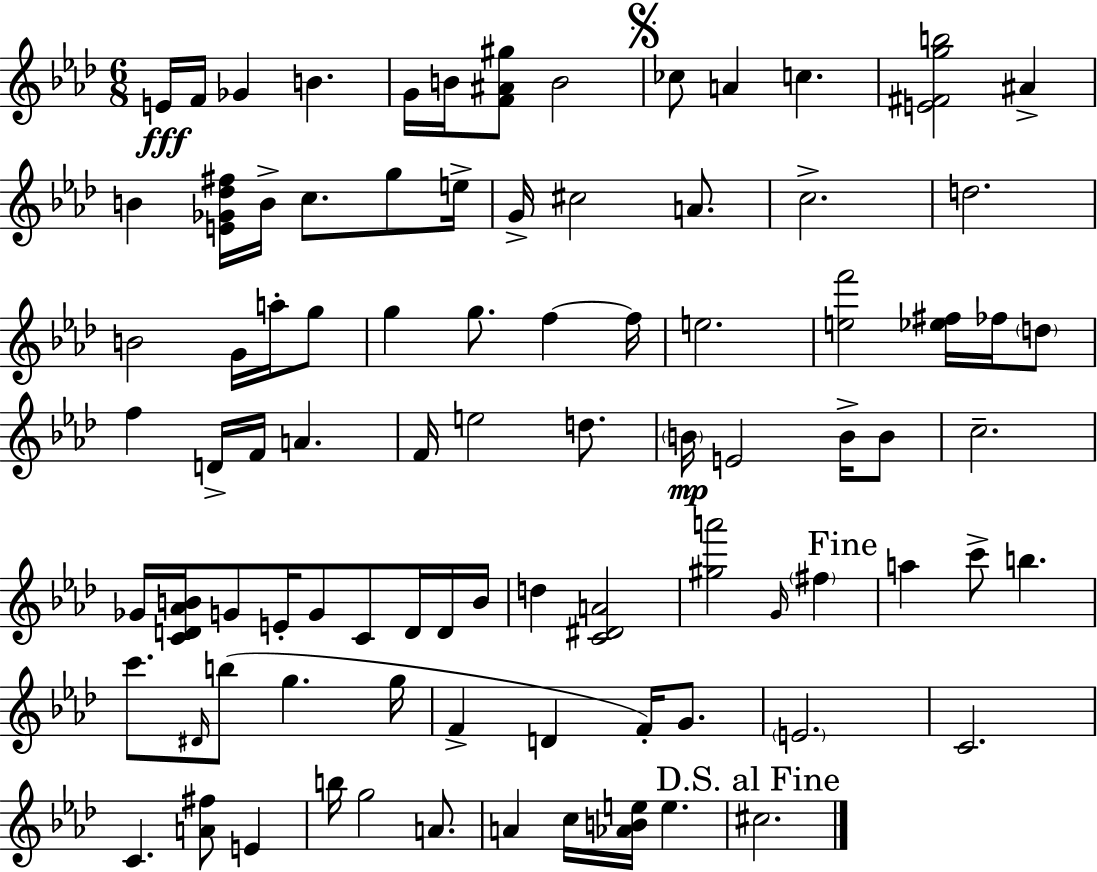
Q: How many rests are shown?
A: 0